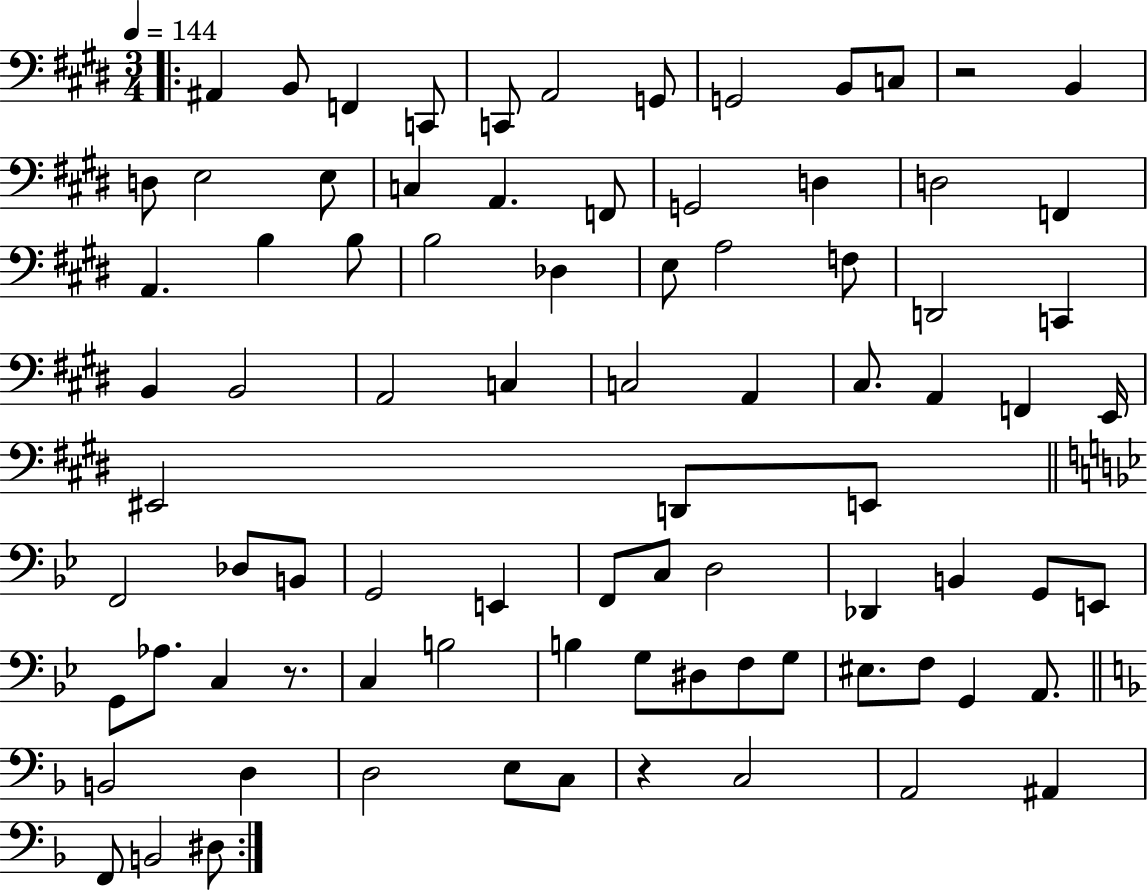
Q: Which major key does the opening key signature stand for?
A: E major